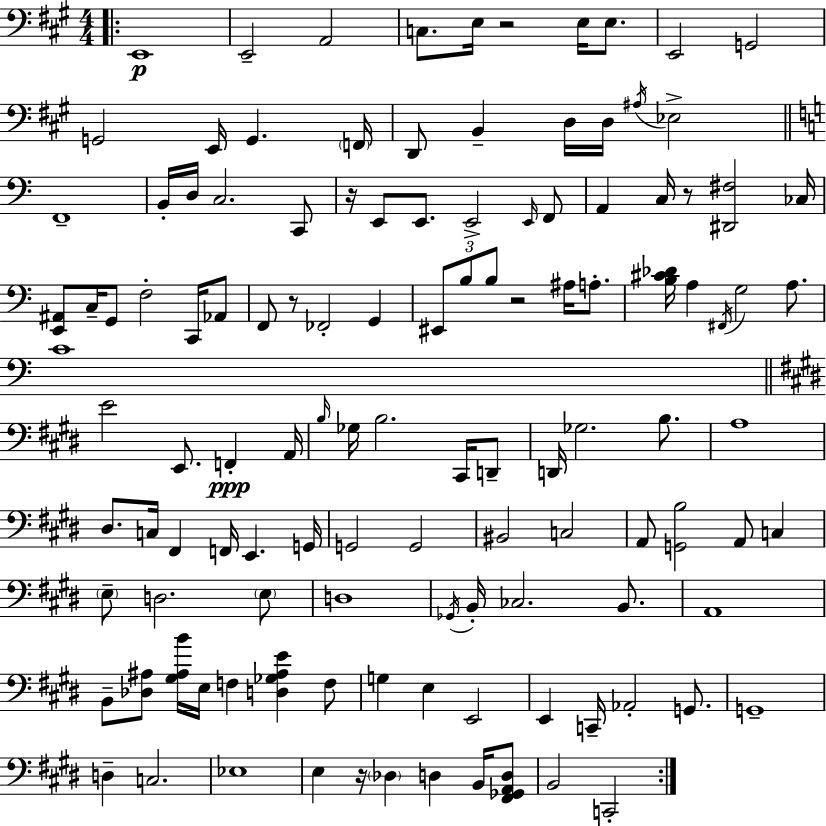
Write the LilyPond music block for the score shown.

{
  \clef bass
  \numericTimeSignature
  \time 4/4
  \key a \major
  \repeat volta 2 { \bar ".|:" e,1\p | e,2-- a,2 | c8. e16 r2 e16 e8. | e,2 g,2 | \break g,2 e,16 g,4. \parenthesize f,16 | d,8 b,4-- d16 d16 \acciaccatura { ais16 } ees2-> | \bar "||" \break \key c \major f,1-- | b,16-. d16 c2. c,8 | r16 e,8 e,8. e,2-> \grace { e,16 } f,8 | a,4 c16 r8 <dis, fis>2 ces16 | \break <e, ais,>8 c16-- g,8 f2-. c,16 aes,8 | f,8 r8 fes,2-. g,4 | \tuplet 3/2 { eis,8 b8 b8 } r2 ais16 a8.-. | <b cis' des'>16 a4 \acciaccatura { fis,16 } g2 a8. | \break c'1 | \bar "||" \break \key e \major e'2 e,8. f,4-.\ppp a,16 | \grace { b16 } ges16 b2. cis,16 d,8-- | d,16 ges2. b8. | a1 | \break dis8. c16 fis,4 f,16 e,4. g,16 | g,2 g,2 | bis,2 c2 | a,8 <g, b>2 a,8 c4 | \break \parenthesize e8-- d2. \parenthesize e8 | d1 | \acciaccatura { ges,16 } b,16-. ces2. b,8. | a,1 | \break b,8-- <des ais>8 <gis ais b'>16 e16 f4 <d ges ais e'>4 f8 | g4 e4 e,2 | e,4 c,16-- aes,2-. g,8. | g,1-- | \break d4-- c2. | ees1 | e4 r16 \parenthesize des4 d4 b,16 <fis, ges, a, d>8 | b,2 c,2-. | \break }
}